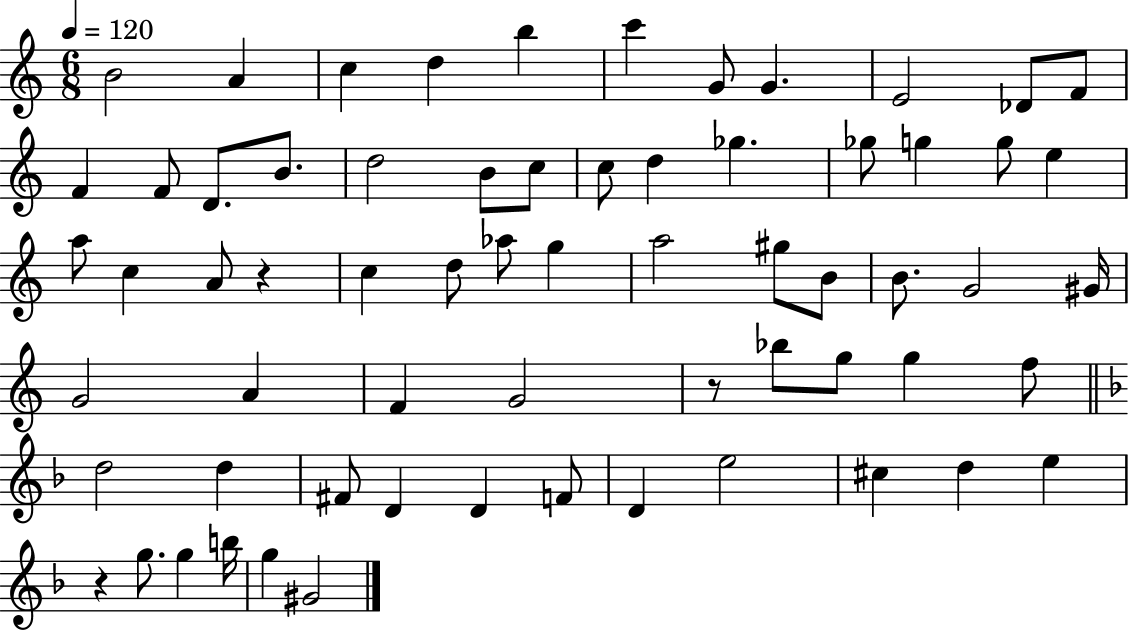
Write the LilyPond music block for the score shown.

{
  \clef treble
  \numericTimeSignature
  \time 6/8
  \key c \major
  \tempo 4 = 120
  b'2 a'4 | c''4 d''4 b''4 | c'''4 g'8 g'4. | e'2 des'8 f'8 | \break f'4 f'8 d'8. b'8. | d''2 b'8 c''8 | c''8 d''4 ges''4. | ges''8 g''4 g''8 e''4 | \break a''8 c''4 a'8 r4 | c''4 d''8 aes''8 g''4 | a''2 gis''8 b'8 | b'8. g'2 gis'16 | \break g'2 a'4 | f'4 g'2 | r8 bes''8 g''8 g''4 f''8 | \bar "||" \break \key f \major d''2 d''4 | fis'8 d'4 d'4 f'8 | d'4 e''2 | cis''4 d''4 e''4 | \break r4 g''8. g''4 b''16 | g''4 gis'2 | \bar "|."
}